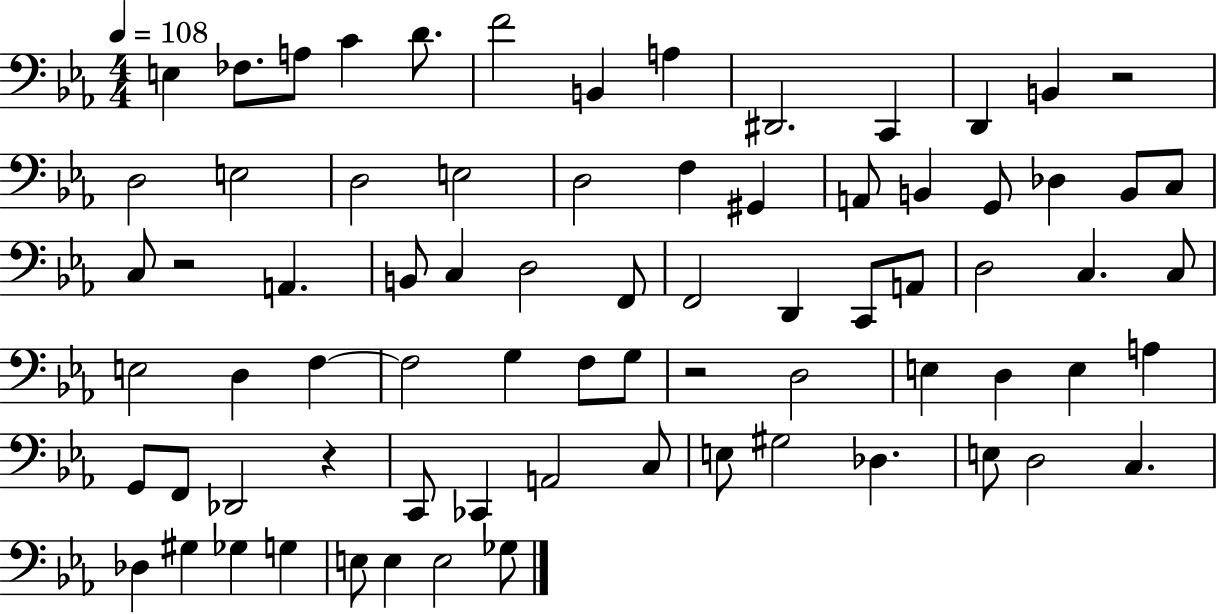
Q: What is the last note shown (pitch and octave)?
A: Gb3